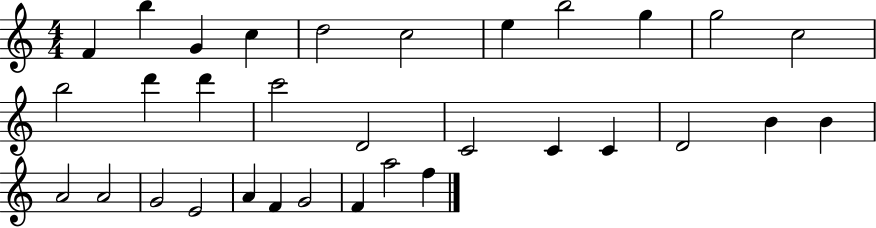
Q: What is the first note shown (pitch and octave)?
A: F4